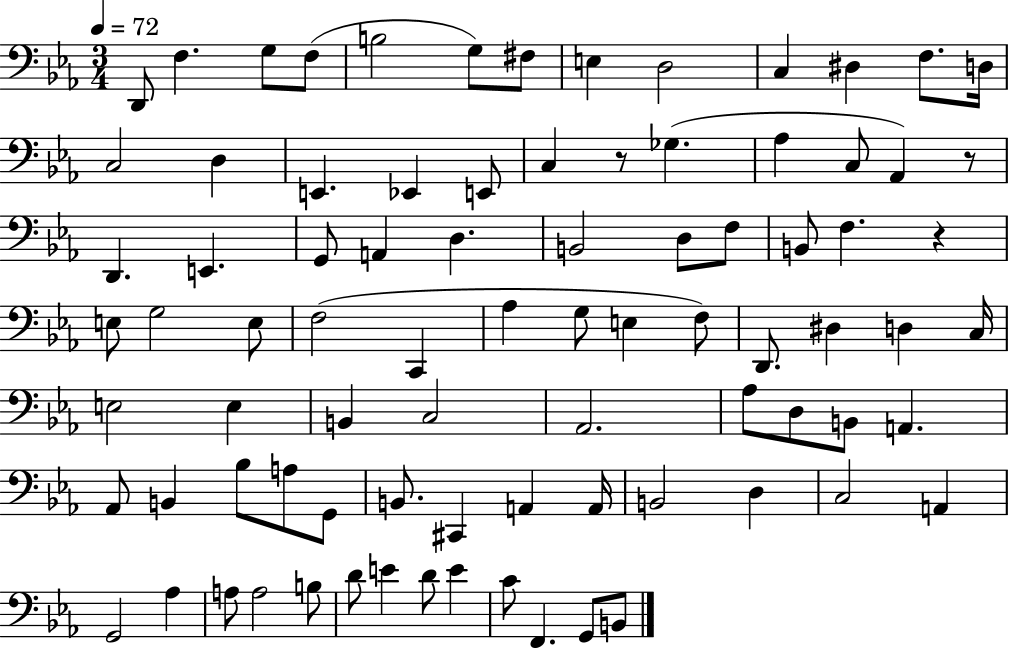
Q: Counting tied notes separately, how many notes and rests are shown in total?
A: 84